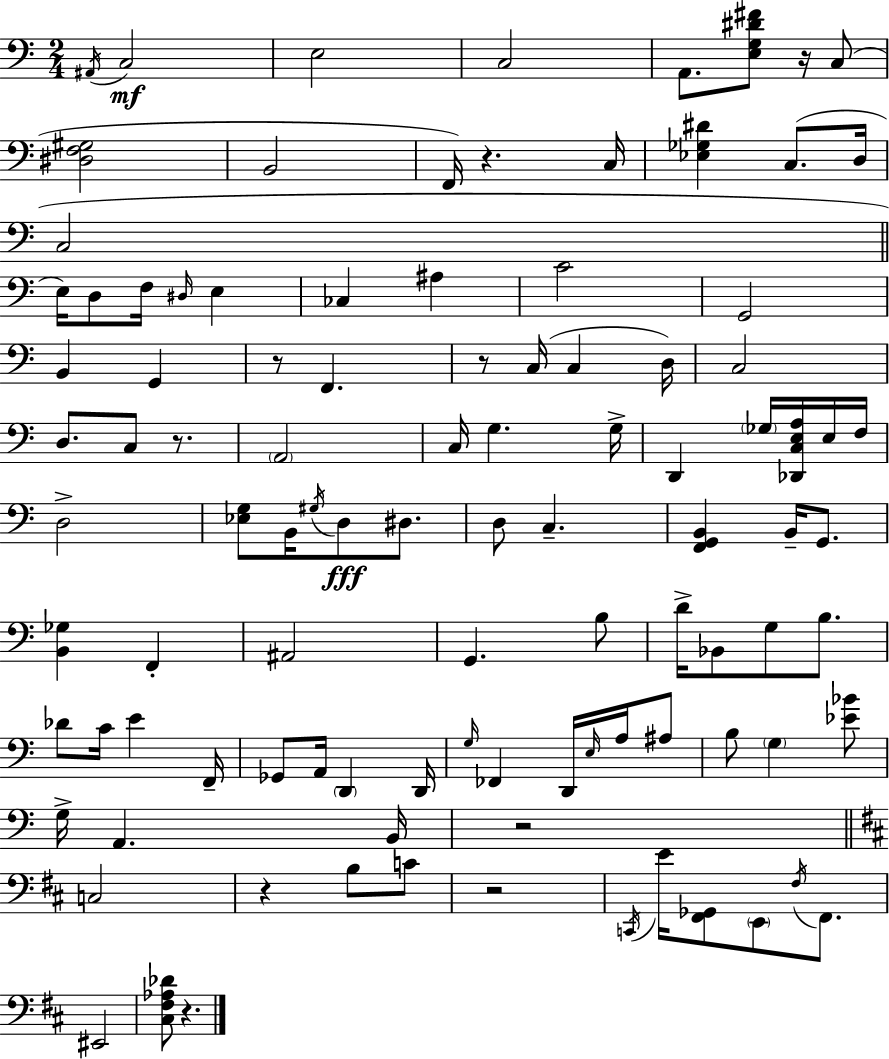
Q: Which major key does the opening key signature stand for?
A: C major